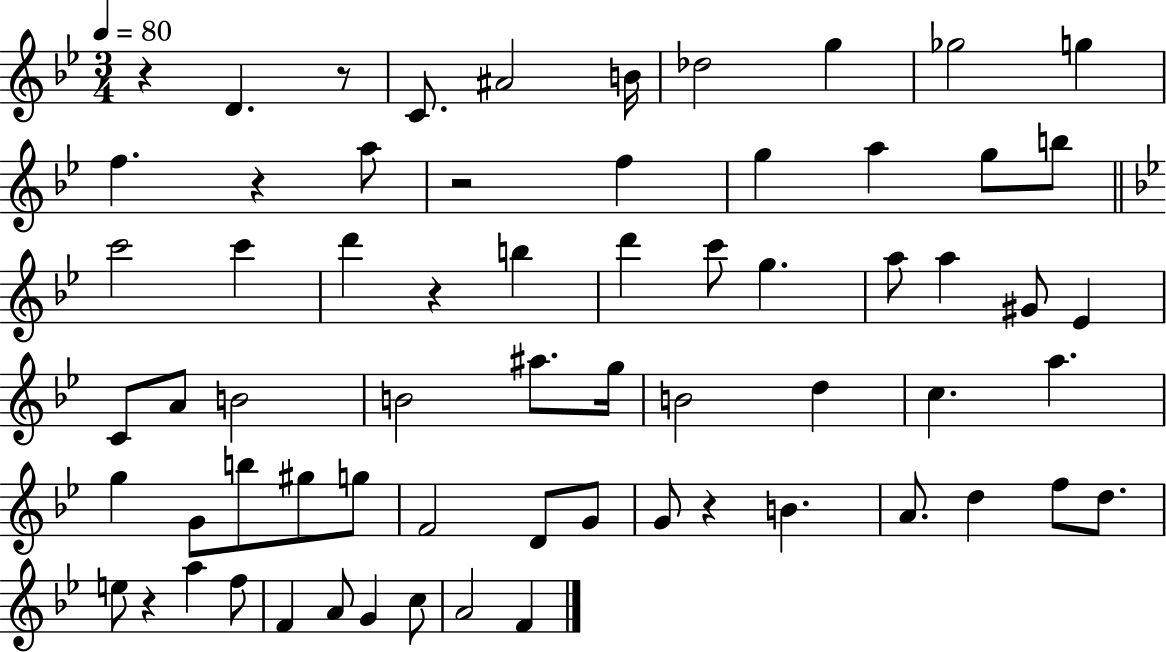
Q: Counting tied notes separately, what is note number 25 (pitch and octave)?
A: G#4